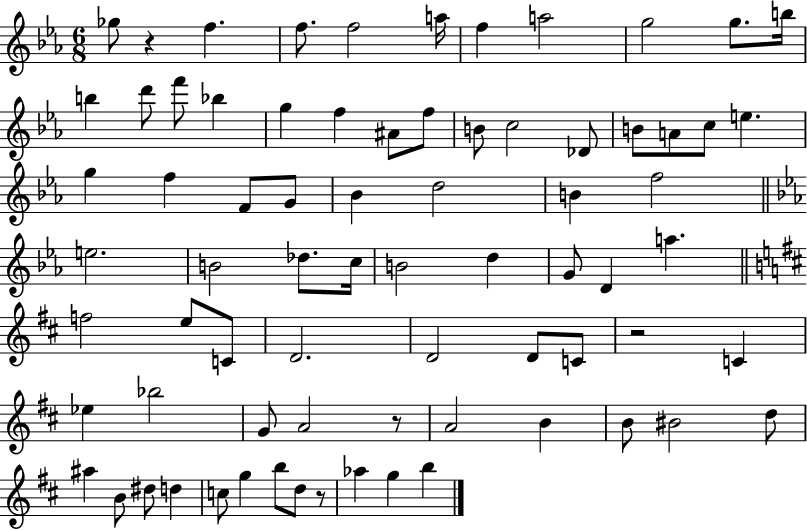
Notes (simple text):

Gb5/e R/q F5/q. F5/e. F5/h A5/s F5/q A5/h G5/h G5/e. B5/s B5/q D6/e F6/e Bb5/q G5/q F5/q A#4/e F5/e B4/e C5/h Db4/e B4/e A4/e C5/e E5/q. G5/q F5/q F4/e G4/e Bb4/q D5/h B4/q F5/h E5/h. B4/h Db5/e. C5/s B4/h D5/q G4/e D4/q A5/q. F5/h E5/e C4/e D4/h. D4/h D4/e C4/e R/h C4/q Eb5/q Bb5/h G4/e A4/h R/e A4/h B4/q B4/e B#4/h D5/e A#5/q B4/e D#5/e D5/q C5/e G5/q B5/e D5/e R/e Ab5/q G5/q B5/q